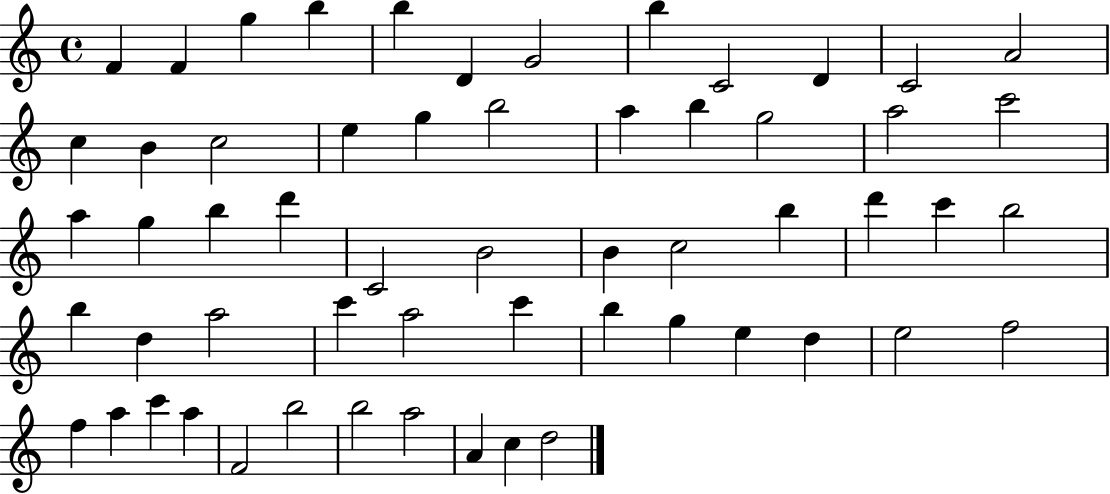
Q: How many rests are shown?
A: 0